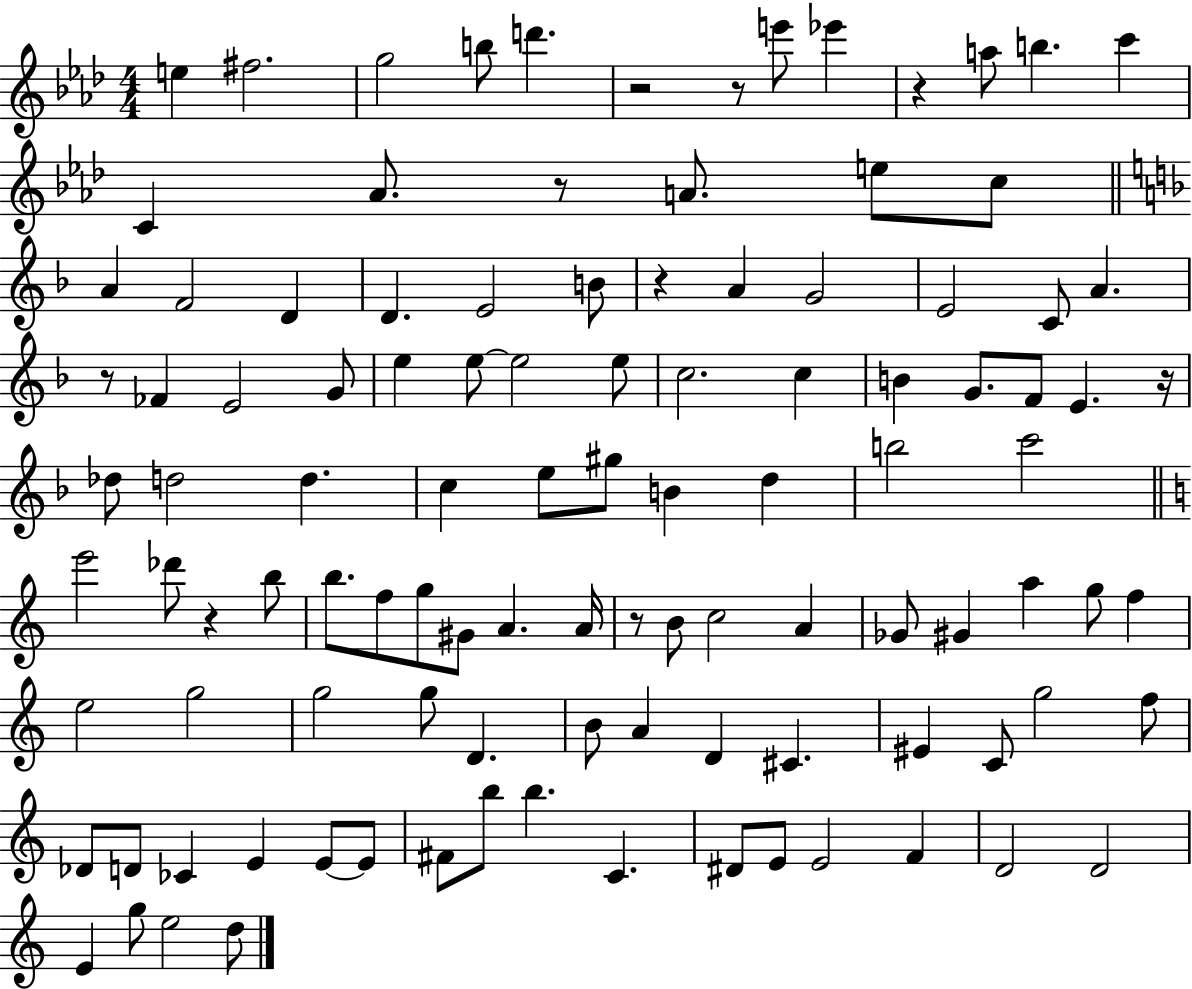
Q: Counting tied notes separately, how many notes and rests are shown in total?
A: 108